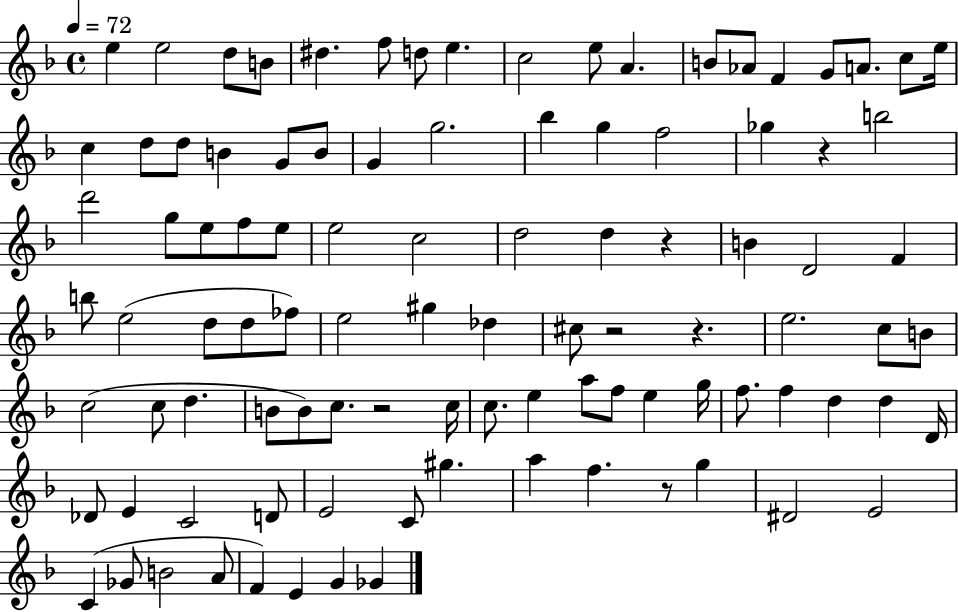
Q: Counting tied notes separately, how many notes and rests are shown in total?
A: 99